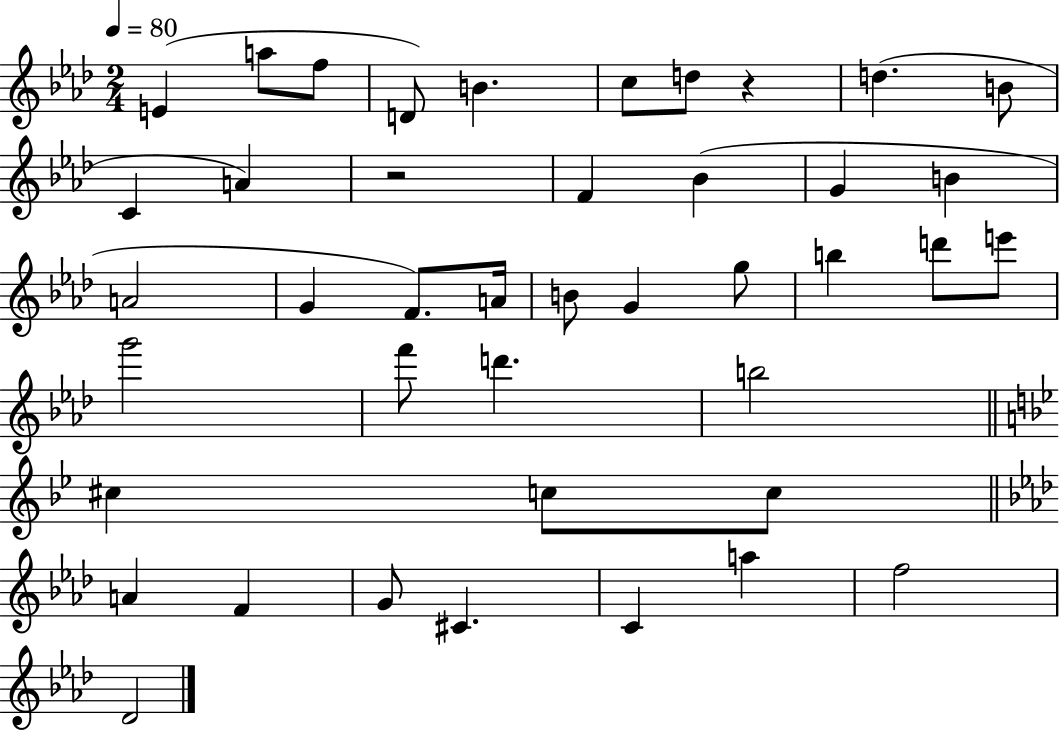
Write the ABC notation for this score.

X:1
T:
M:2/4
L:1/8
Q:1/4=80
K:Ab
(=E2 =a f | =D) =B3 | c =d z2 | (=d3 =B |
C2 =A2) | z4 | F2 (B2 | G2 =B2 |
=A4 | G2 F3/2) =A/2 | =B G2 g | =b2 =d' =e' |
g'4 | f' =d'3 | =b4 ||
K:Bb
^c2 =c =c ||
K:Ab
=A2 F2 | G ^C3 | C2 =a2 | f4 |
D4 |]